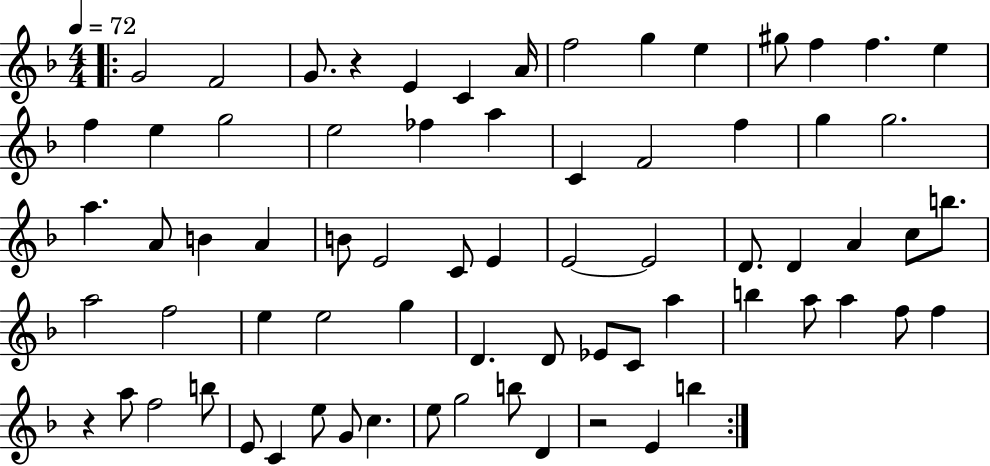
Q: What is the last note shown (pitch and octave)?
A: B5